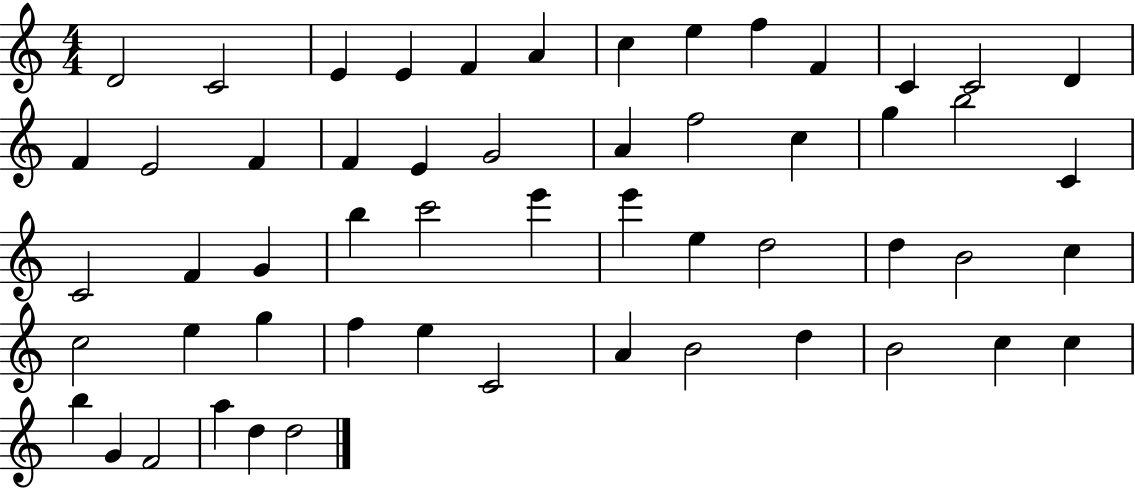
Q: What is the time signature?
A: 4/4